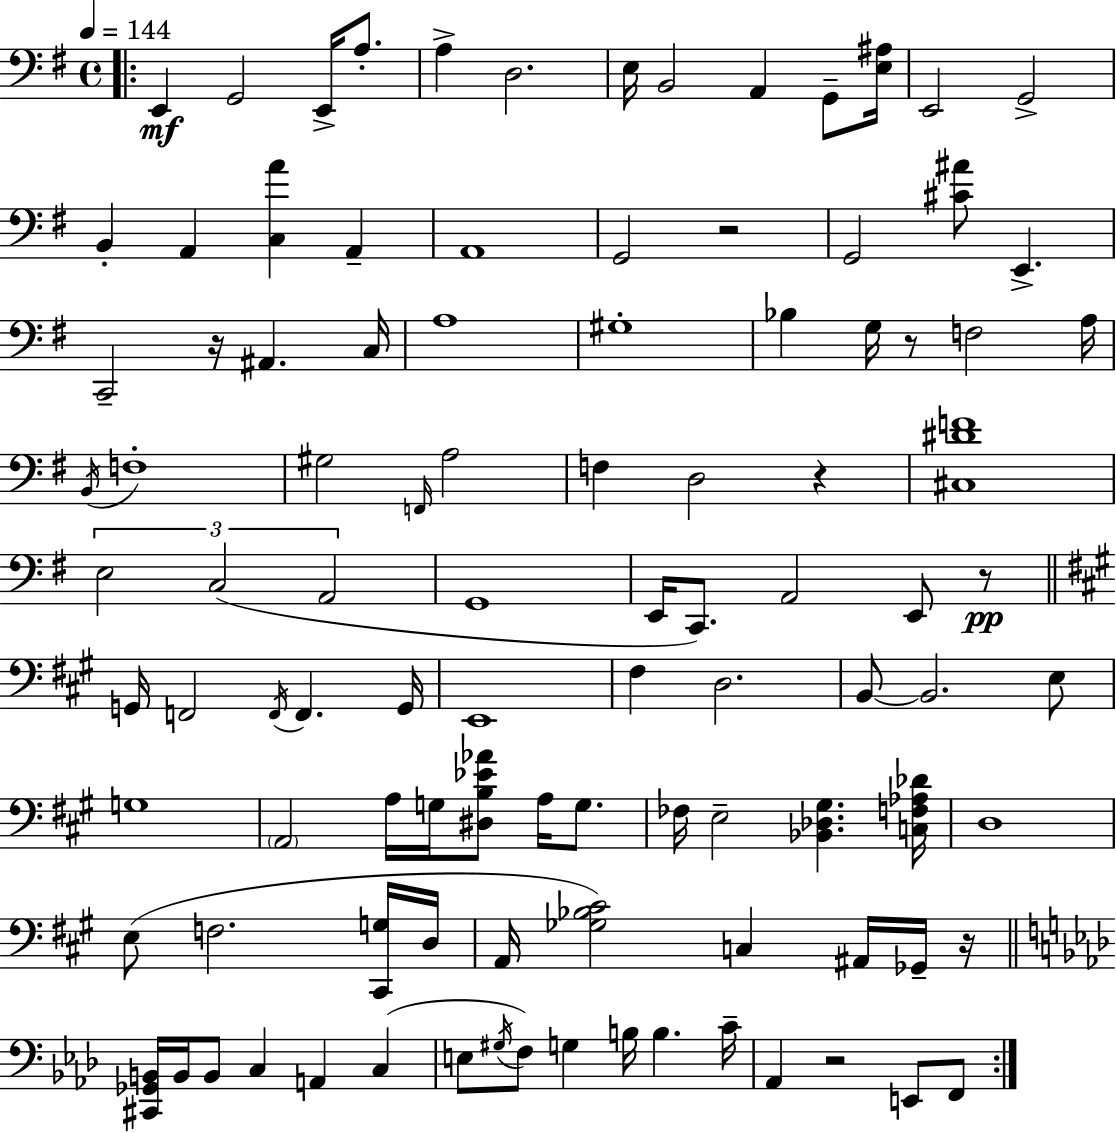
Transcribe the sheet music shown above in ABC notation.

X:1
T:
M:C
L:1/8
Q:1/4=144
K:Em clef=bass
|: !mf!E,,2 G,,4 !accent!E,,/2 .A,3/2 | !accent!A,2 D,6 | E,/2 B,,4 A,,2 !tenuto!G,, [E,^A,]/2 | E,,4 !accent!G,,4 |
.B,,2 A,,2 [C,A]2 !tenuto!A,,2 | A,,8 | G,,4 z4 | G,,4 [^C^A] !accent!E,,3 |
!tenuto!C,,4 z/2 ^A,,3 C,/2 | A,8 | .^G,8 | _B,2 G,/2 z =F,4 A,/2 |
{/B,,/2} .=F,8 | ^G,4 {=F,,/2} A,4 | =F,2 D,4 z2 | [^C,^D=F]8 |
(3E,4 (C,4 A,,4 | G,,8 | E,,/2 C,,3/2) A,,4 E,, !pp!z ||
K:A clef=bass
=G,,/2 =F,,4 {/=F,,/2} =F,,3 =G,,/2 | E,,8 | F,2 D,6 | B,,- B,,6 E, |
=G,8 | A,,4 A,/2 =G,/2 [^D,B,_E_A] =A,/2 =G,3/2 | _F,/2 !tenuto!E,4 [_B,,_D,G,]3 [=C,=F,_A,_D]/2 | D,8 |
(E, =F,6 [C,,=G,]/2 D,/2 | A,,/2 [_G,_B,C]4) =C,2 ^A,,/2 !tenuto!_G,,/2 z/2 ||
K:Fm clef=bass
[^C,,_G,,=B,,]/2 =B,,/2 =B,, =C,2 =A,,2 (=C,2 | =E, {/^G,/2} F,) =G,2 =B,/2 =B,3 !tenuto!C/2 | A,,2 z4 =E,, F,, :|